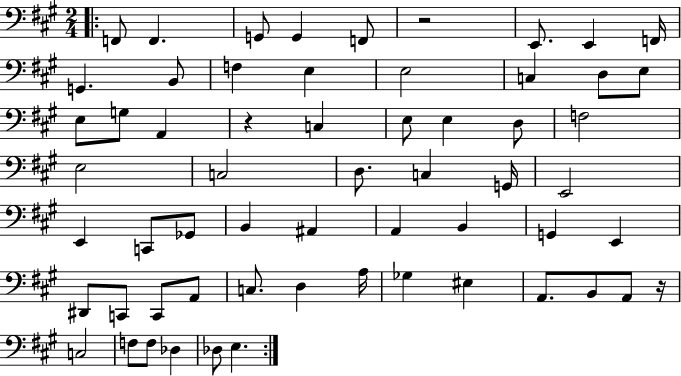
{
  \clef bass
  \numericTimeSignature
  \time 2/4
  \key a \major
  \repeat volta 2 { \bar ".|:" f,8 f,4. | g,8 g,4 f,8 | r2 | e,8. e,4 f,16 | \break g,4. b,8 | f4 e4 | e2 | c4 d8 e8 | \break e8 g8 a,4 | r4 c4 | e8 e4 d8 | f2 | \break e2 | c2 | d8. c4 g,16 | e,2 | \break e,4 c,8 ges,8 | b,4 ais,4 | a,4 b,4 | g,4 e,4 | \break dis,8 c,8 c,8 a,8 | c8. d4 a16 | ges4 eis4 | a,8. b,8 a,8 r16 | \break c2 | f8 f8 des4 | des8 e4. | }
}